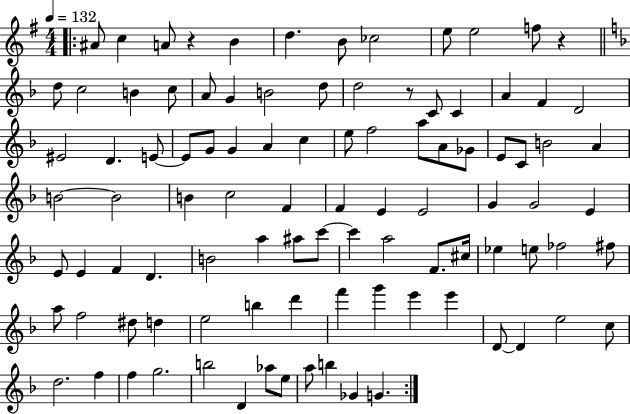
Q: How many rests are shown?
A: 3